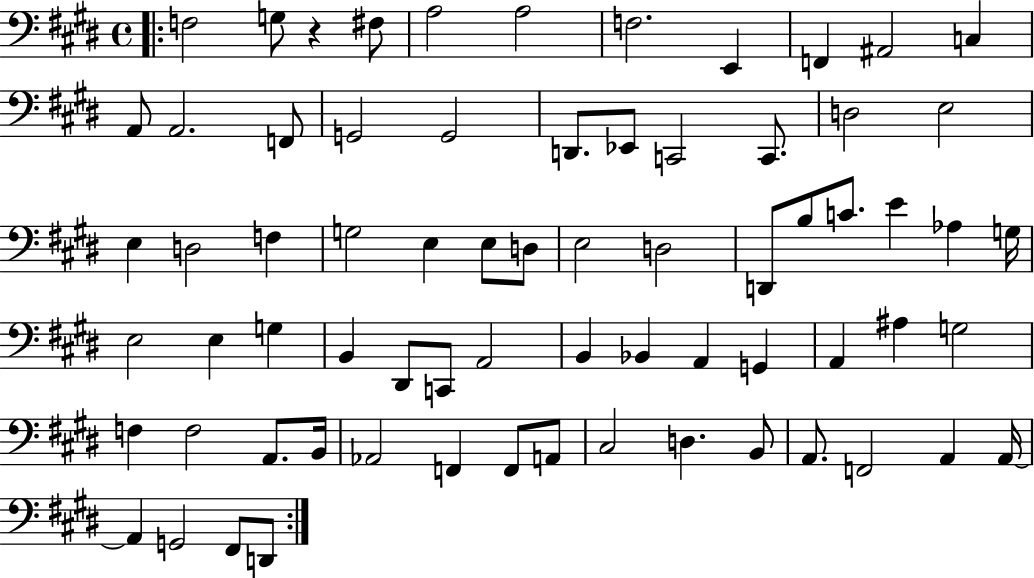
X:1
T:
M:C
L:1/8
K:E clef=bass
|: =F,4 =G, z2 ^F, | A,4 A,4 | =F,6 E,,2 | =F,,2 ^A,,4 =C,2 |
A,, A,,6 =F,, | =G,,4 =G,,4 | =D,,3/2 _E,, =C,,4 =C,,3/2 | =D,4 E,4 |
E,2 =D,4 =F,2 | =G,4 E,2 E, =D, | E,4 =D,4 | =D,, B, =C3/2 E2 _A,2 =G,/2 |
E,4 E,2 =G,2 | B,,2 D,, =C,, A,,4 | B,,2 _B,,2 A,,2 =G,,2 | A,,2 ^A,2 =G,4 |
=F,2 =F,4 A,,3/2 B,,/2 | _A,,4 =F,,2 =F,, =A,, | C,4 =D,3 B,, | A,,3/2 =F,,4 A,,2 A,,/2- |
A,,2 =G,,4 F,, =D,, :|